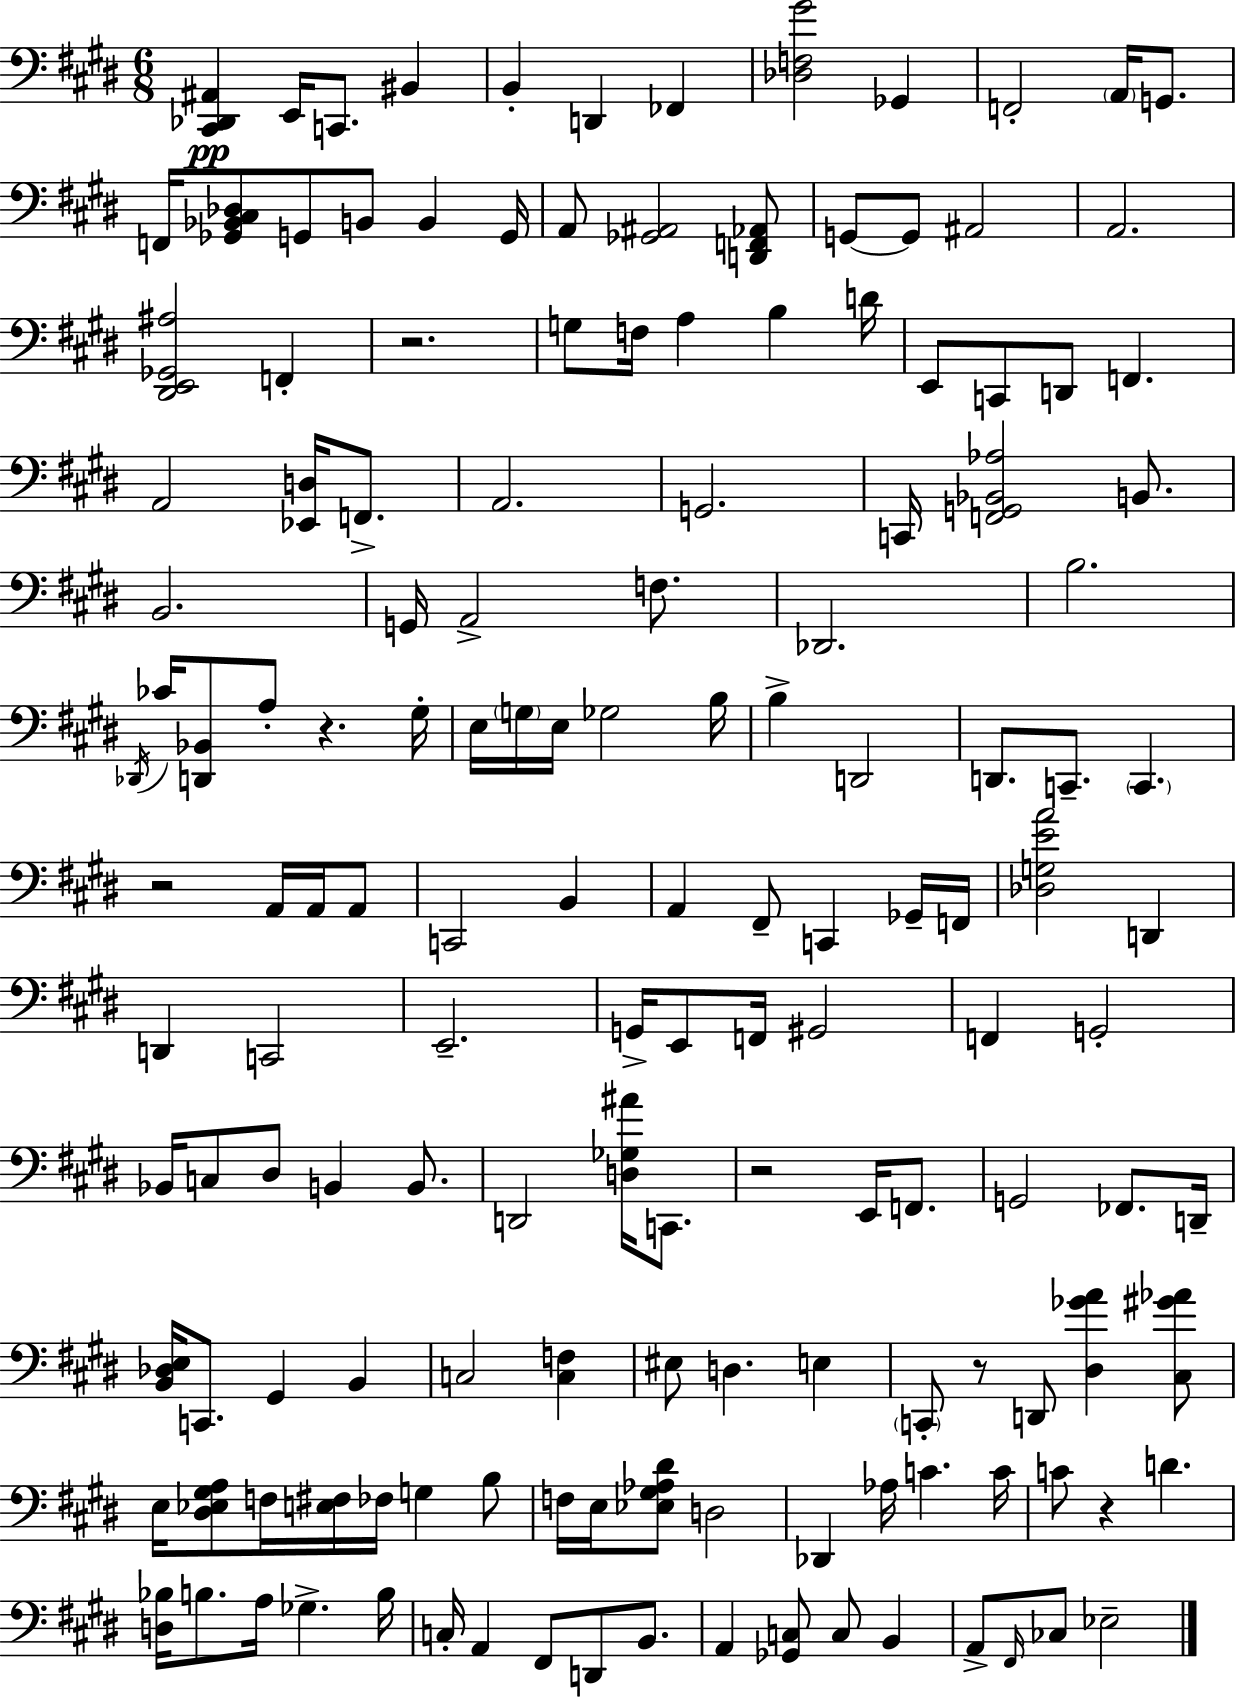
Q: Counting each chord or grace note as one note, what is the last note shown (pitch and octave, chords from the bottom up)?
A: Eb3